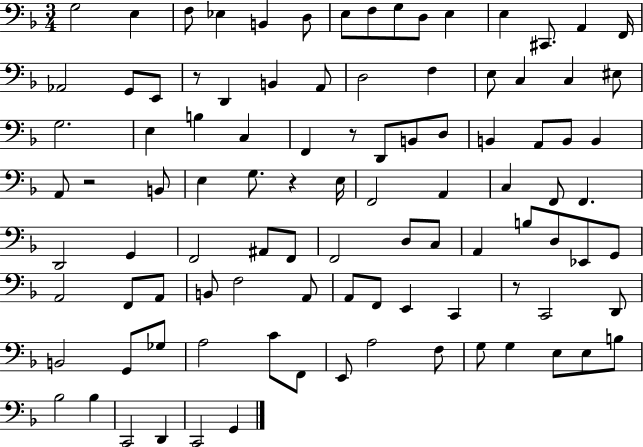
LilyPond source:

{
  \clef bass
  \numericTimeSignature
  \time 3/4
  \key f \major
  g2 e4 | f8 ees4 b,4 d8 | e8 f8 g8 d8 e4 | e4 cis,8. a,4 f,16 | \break aes,2 g,8 e,8 | r8 d,4 b,4 a,8 | d2 f4 | e8 c4 c4 eis8 | \break g2. | e4 b4 c4 | f,4 r8 d,8 b,8 d8 | b,4 a,8 b,8 b,4 | \break a,8 r2 b,8 | e4 g8. r4 e16 | f,2 a,4 | c4 f,8 f,4. | \break d,2 g,4 | f,2 ais,8 f,8 | f,2 d8 c8 | a,4 b8 d8 ees,8 g,8 | \break a,2 f,8 a,8 | b,8 f2 a,8 | a,8 f,8 e,4 c,4 | r8 c,2 d,8 | \break b,2 g,8 ges8 | a2 c'8 f,8 | e,8 a2 f8 | g8 g4 e8 e8 b8 | \break bes2 bes4 | c,2 d,4 | c,2 g,4 | \bar "|."
}